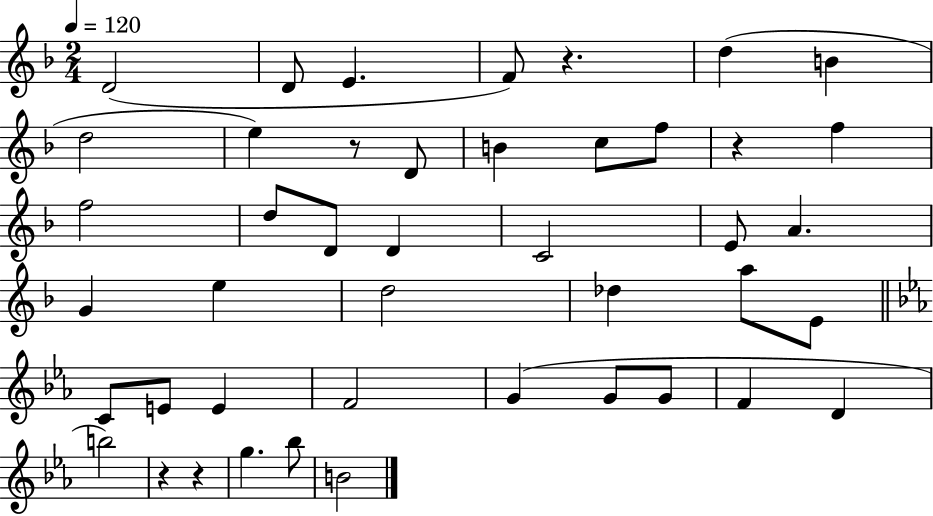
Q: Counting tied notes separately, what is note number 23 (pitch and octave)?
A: D5